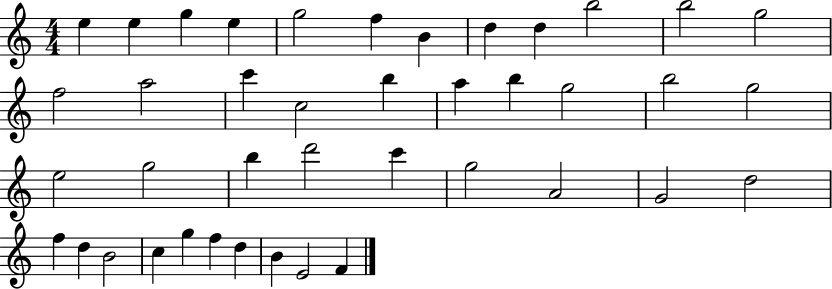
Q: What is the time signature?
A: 4/4